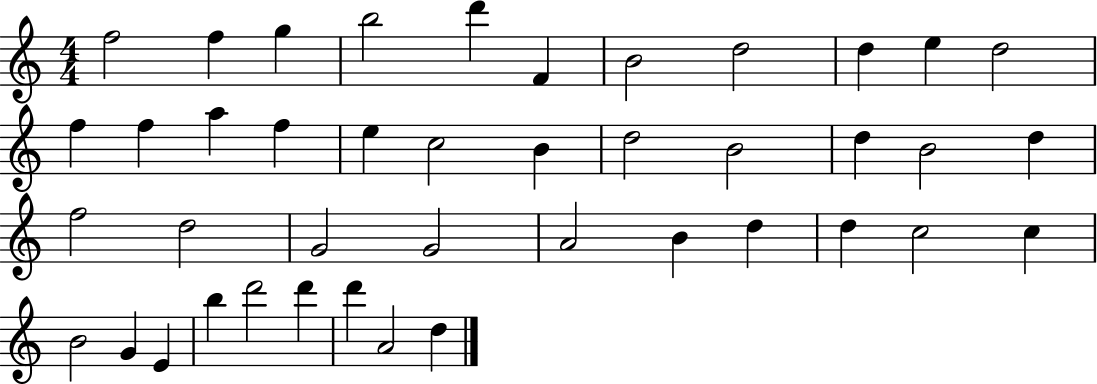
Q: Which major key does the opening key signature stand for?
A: C major